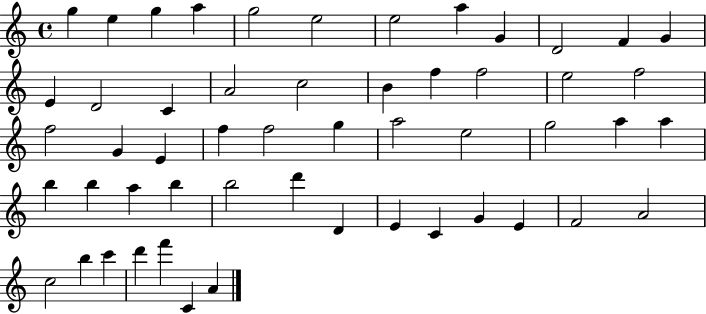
{
  \clef treble
  \time 4/4
  \defaultTimeSignature
  \key c \major
  g''4 e''4 g''4 a''4 | g''2 e''2 | e''2 a''4 g'4 | d'2 f'4 g'4 | \break e'4 d'2 c'4 | a'2 c''2 | b'4 f''4 f''2 | e''2 f''2 | \break f''2 g'4 e'4 | f''4 f''2 g''4 | a''2 e''2 | g''2 a''4 a''4 | \break b''4 b''4 a''4 b''4 | b''2 d'''4 d'4 | e'4 c'4 g'4 e'4 | f'2 a'2 | \break c''2 b''4 c'''4 | d'''4 f'''4 c'4 a'4 | \bar "|."
}